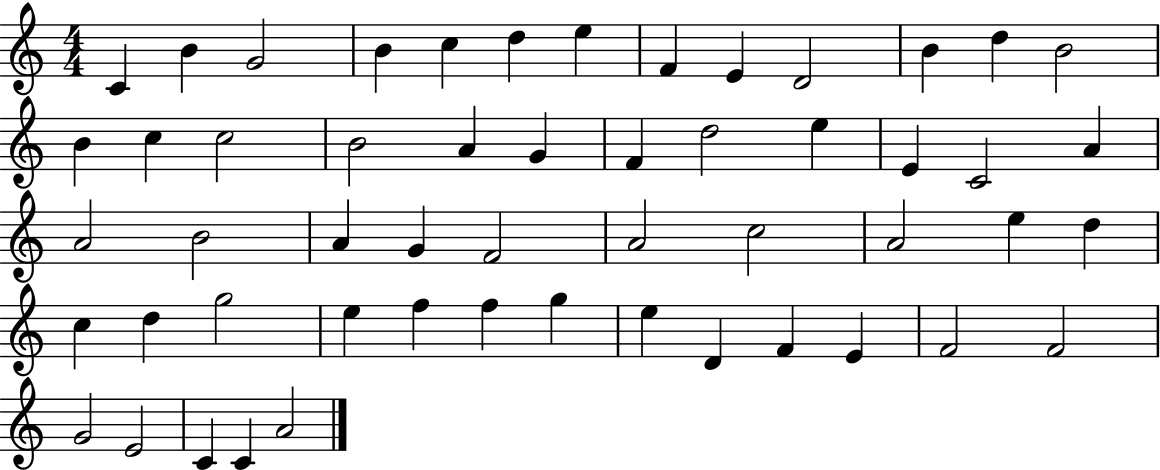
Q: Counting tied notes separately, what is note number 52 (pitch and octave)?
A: C4